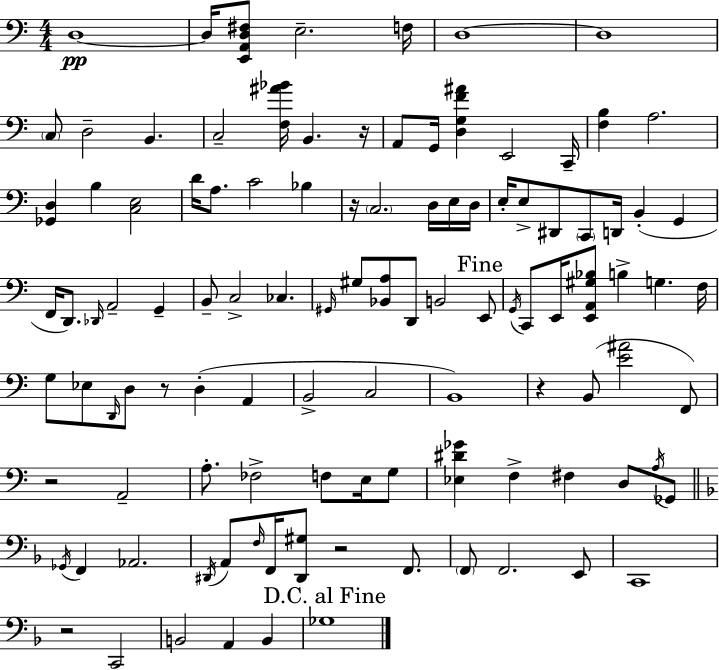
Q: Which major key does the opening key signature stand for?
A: C major